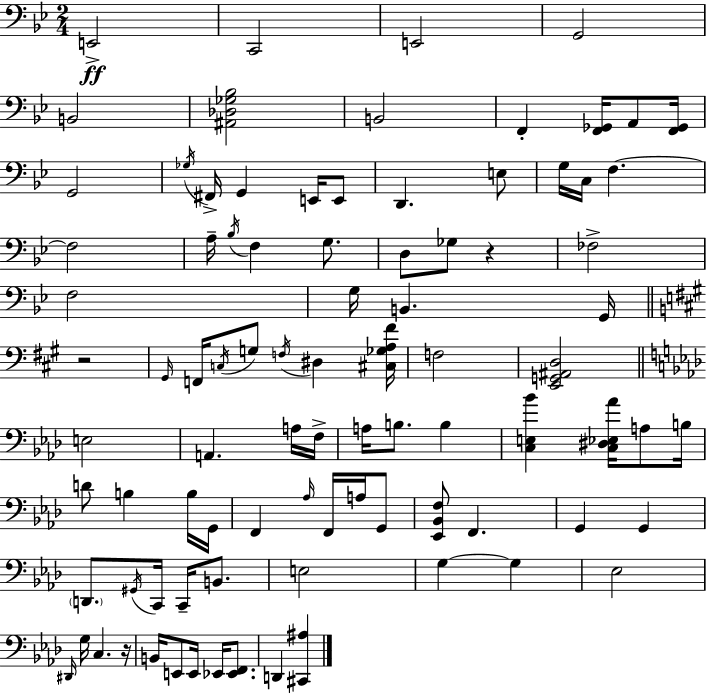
{
  \clef bass
  \numericTimeSignature
  \time 2/4
  \key bes \major
  e,2->\ff | c,2 | e,2 | g,2 | \break b,2 | <ais, des ges bes>2 | b,2 | f,4-. <f, ges,>16 a,8 <f, ges,>16 | \break g,2 | \acciaccatura { ges16 } fis,16-> g,4 e,16 e,8 | d,4. e8 | g16 c16 f4.~ | \break f2 | a16-- \acciaccatura { bes16 } f4 g8. | d8 ges8 r4 | fes2-> | \break f2 | g16 b,4. g,16 | \bar "||" \break \key a \major r2 | \grace { gis,16 } f,16 \acciaccatura { c16 } g8 \acciaccatura { f16 } dis4 <cis ges a fis'>16 | f2 | <e, g, ais, d>2 | \break \bar "||" \break \key aes \major e2 | a,4. a16 f16-> | a16 b8. b4 | <c e bes'>4 <c dis ees aes'>16 a8 b16 | \break d'8 b4 b16 g,16 | f,4 \grace { aes16 } f,16 a16 g,8 | <ees, bes, f>8 f,4. | g,4 g,4 | \break \parenthesize d,8. \acciaccatura { gis,16 } c,16 c,16-- b,8. | e2 | g4~ g4 | ees2 | \break \grace { dis,16 } g16 c4. r16 | b,16 e,8 e,16 ees,16 <ees, f,>8. | d,4 <cis, ais>4 | \bar "|."
}